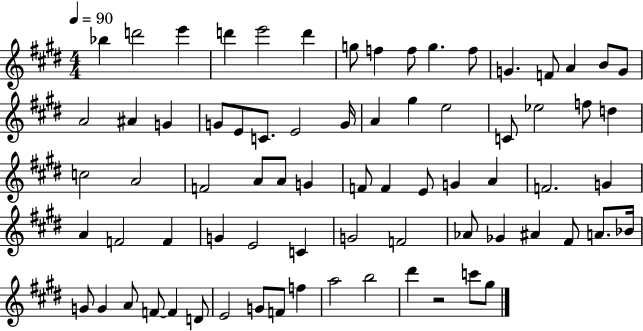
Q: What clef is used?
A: treble